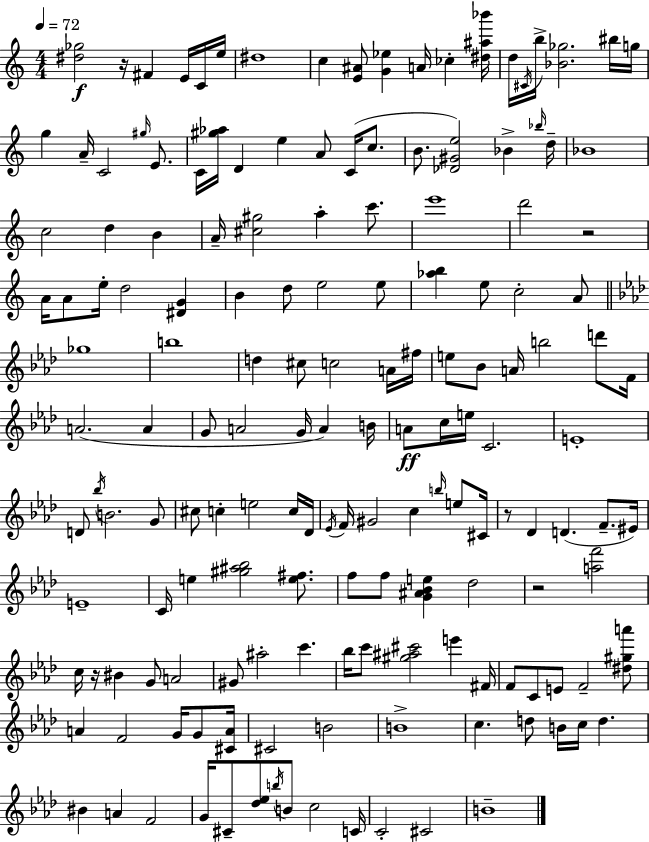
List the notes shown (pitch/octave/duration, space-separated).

[D#5,Gb5]/h R/s F#4/q E4/s C4/s E5/s D#5/w C5/q [E4,A#4]/e [G4,Eb5]/q A4/s Cb5/q [D#5,A#5,Bb6]/s D5/s {C#4/s} B5/s [Bb4,Gb5]/h. B#5/s G5/s G5/q A4/s C4/h {G#5/s} E4/e. C4/s [G#5,Ab5]/s D4/q E5/q A4/e C4/s C5/e. B4/e. [Db4,G#4,E5]/h Bb4/q {Bb5/s} D5/s Bb4/w C5/h D5/q B4/q A4/s [C#5,G#5]/h A5/q C6/e. E6/w D6/h R/h A4/s A4/e E5/s D5/h [D#4,G4]/q B4/q D5/e E5/h E5/e [Ab5,B5]/q E5/e C5/h A4/e Gb5/w B5/w D5/q C#5/e C5/h A4/s F#5/s E5/e Bb4/e A4/s B5/h D6/e F4/s A4/h. A4/q G4/e A4/h G4/s A4/q B4/s A4/e C5/s E5/s C4/h. E4/w D4/e {Bb5/s} B4/h. G4/e C#5/e C5/q E5/h C5/s Db4/s {Eb4/s} F4/s G#4/h C5/q {B5/s} E5/e C#4/s R/e Db4/q D4/q. F4/e. E#4/s E4/w C4/s E5/q [G#5,A#5,Bb5]/h [E5,F#5]/e. F5/e F5/e [G4,A#4,Bb4,E5]/q Db5/h R/h [A5,F6]/h C5/s R/s B#4/q G4/e A4/h G#4/e A#5/h C6/q. Bb5/s C6/e [G#5,A#5,C#6]/h E6/q F#4/s F4/e C4/e E4/e F4/h [D#5,G#5,A6]/e A4/q F4/h G4/s G4/e [C#4,A4]/s C#4/h B4/h B4/w C5/q. D5/e B4/s C5/s D5/q. B#4/q A4/q F4/h G4/s C#4/e [Db5,Eb5]/e {B5/s} B4/e C5/h C4/s C4/h C#4/h B4/w